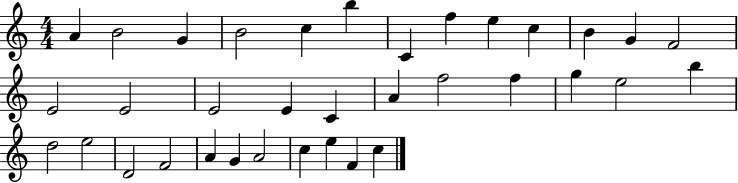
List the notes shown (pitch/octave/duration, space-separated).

A4/q B4/h G4/q B4/h C5/q B5/q C4/q F5/q E5/q C5/q B4/q G4/q F4/h E4/h E4/h E4/h E4/q C4/q A4/q F5/h F5/q G5/q E5/h B5/q D5/h E5/h D4/h F4/h A4/q G4/q A4/h C5/q E5/q F4/q C5/q